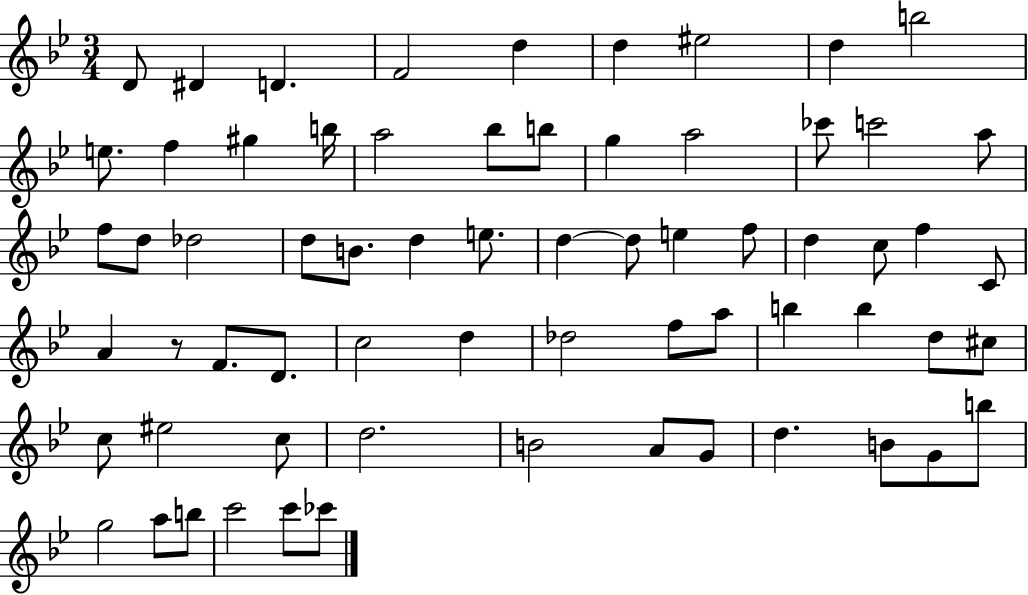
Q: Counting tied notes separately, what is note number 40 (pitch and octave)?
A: C5